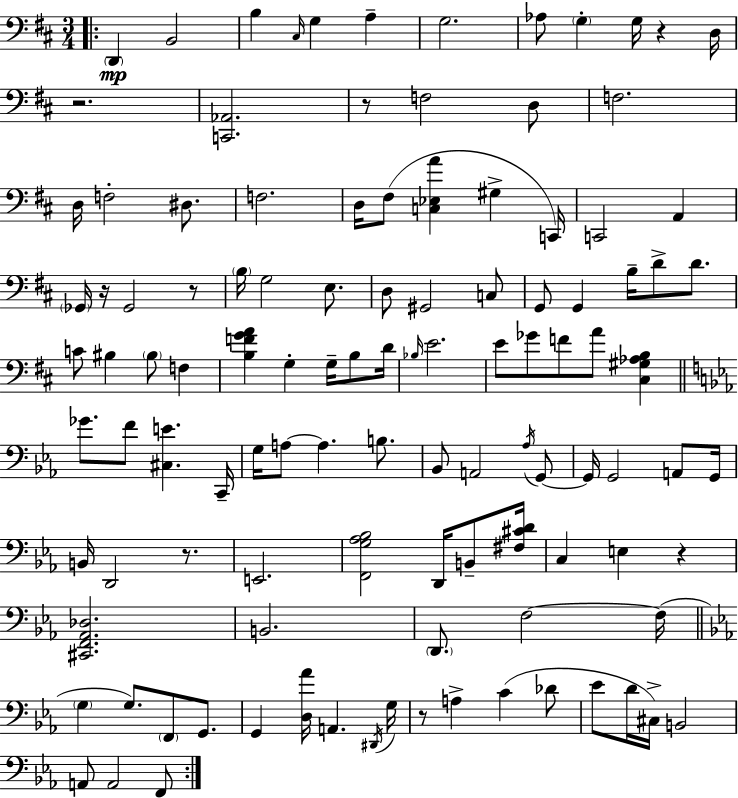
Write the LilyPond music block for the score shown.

{
  \clef bass
  \numericTimeSignature
  \time 3/4
  \key d \major
  \repeat volta 2 { \bar ".|:" \parenthesize d,4\mp b,2 | b4 \grace { cis16 } g4 a4-- | g2. | aes8 \parenthesize g4-. g16 r4 d16 | \break r2. | <c, aes,>2. | r8 f2 d8 | f2. | \break d16 f2-. dis8. | f2. | d16 fis8( <c ees a'>4 gis4-> c,16) | c,2 a,4 | \break \parenthesize ges,16 r16 ges,2 r8 | \parenthesize b16 g2 e8. | d8 gis,2 c8 | g,8 g,4 b16-- d'8-> d'8. | \break c'8 bis4 \parenthesize bis8 f4 | <b f' g' a'>4 g4-. g16-- b8 d'16 | \grace { bes16 } e'2. | e'8 ges'8 f'8 a'8 <cis gis aes b>4 | \break \bar "||" \break \key c \minor ges'8. f'8 <cis e'>4. c,16-- | g16 a8~ a4. b8. | bes,8 a,2 \acciaccatura { aes16 } g,8~ | g,16 g,2 a,8 g,16 | \break b,16 d,2 r8. | e,2. | <f, g aes bes>2 d,16 b,8-- <fis cis' d'>16 | c4 e4 r4 | \break <cis, f, aes, des>2. | b,2. | \parenthesize d,8. f2~ f16( | \bar "||" \break \key c \minor \parenthesize g4 g8.) \parenthesize f,8 g,8. | g,4 <d aes'>16 a,4. \acciaccatura { dis,16 } g16 | r8 a4-> c'4( des'8 | ees'8 d'16 cis16->) b,2 | \break a,8 a,2 f,8 | }
}